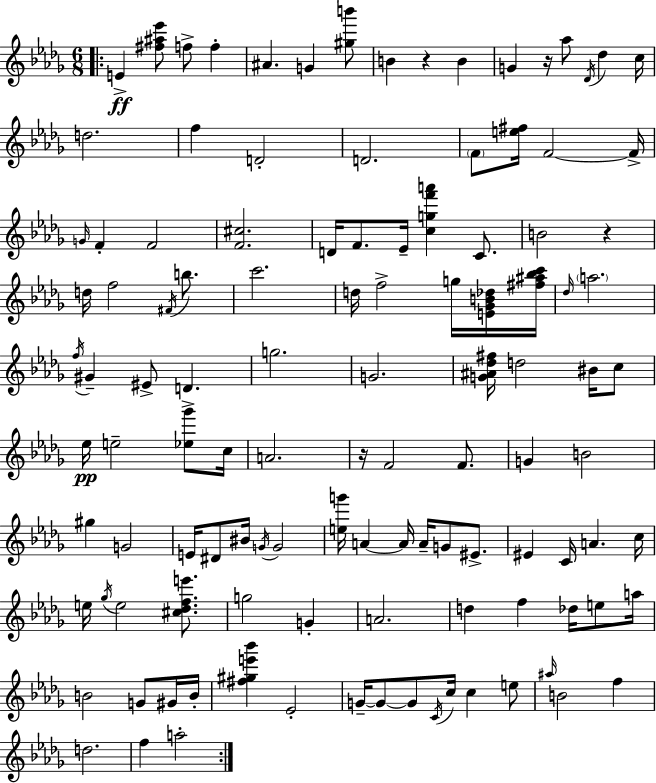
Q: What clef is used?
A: treble